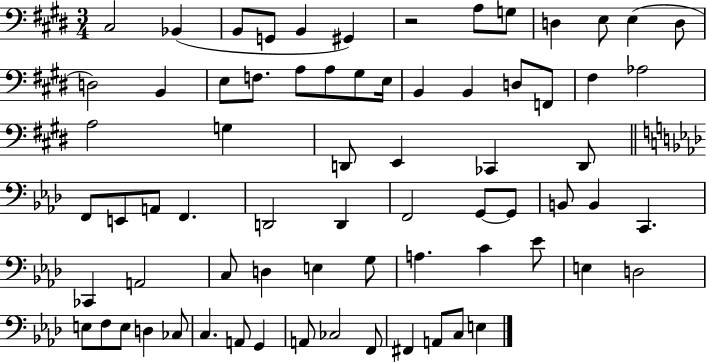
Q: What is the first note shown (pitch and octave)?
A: C#3